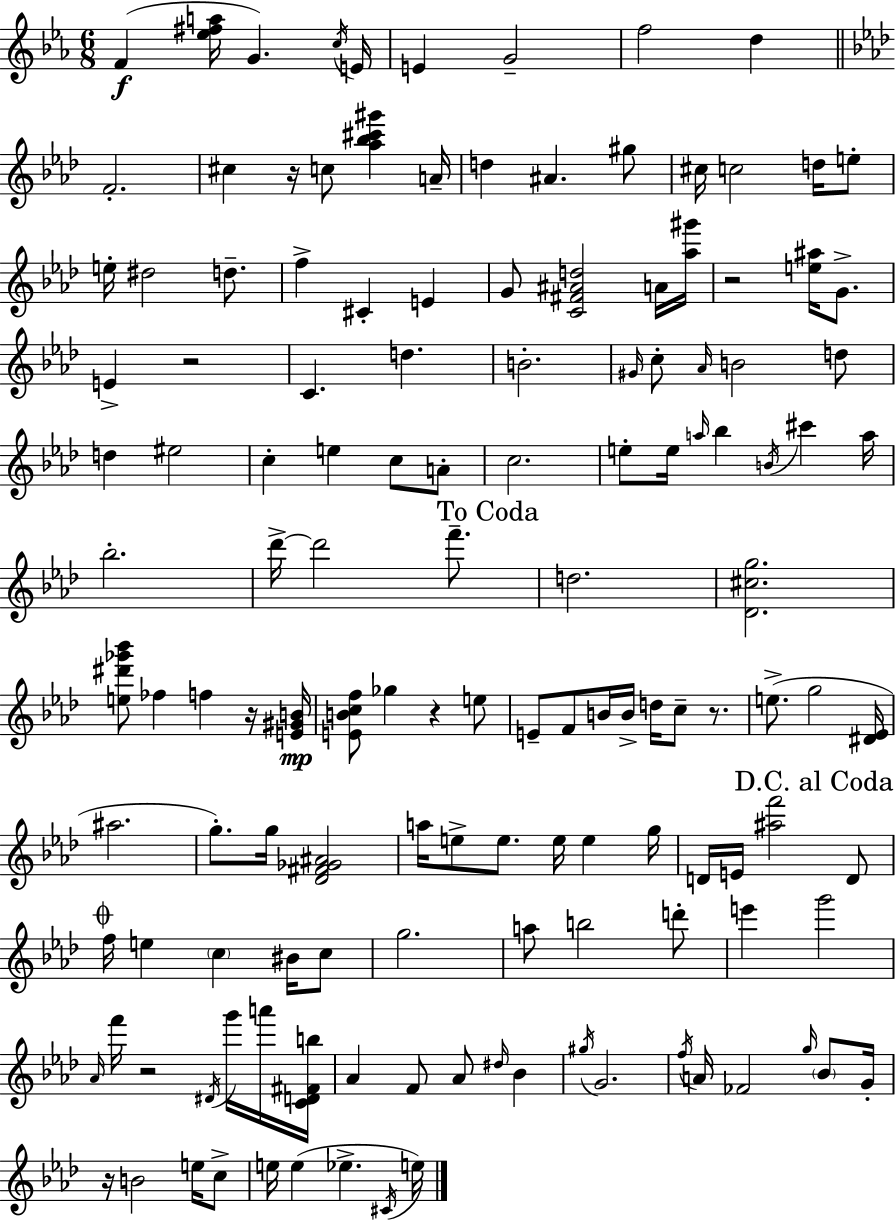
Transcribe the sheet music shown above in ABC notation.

X:1
T:
M:6/8
L:1/8
K:Eb
(!f!F2 [e^f=a]/2 G3) {/c/2} =E/2 | =E2 !tenuto!G4 | f4 d2 ||
K:Fm
.F6 | ^c2 z/2 =c [ab^c'^g']2 !tenuto!=A/2 | =d2 ^A3 ^g | ^c/2 =c4 =d/2 .=e |
.=e/2 ^d4 !tenuto!=d3/2 | !accent!f2 .^C2 =E2 | G [C^F^A=d]4 =A/2 [_a^g']/2 | z4 [=e^a]/2 !accent!G3/2 |
!accent!=E2 z4 | C3 =d3 | .=B6 | {^G/2} .c {A/2} =B4 =d |
=d2 ^e4 | .c2 =e2 c .=A | c6 | .=e =e/2 {=a/2} b2 {/=B/2} ^c'2 =a/2 |
.b6 | !accent!d'/2- d'4 !tenuto!f'3/2 "^To Coda"| =d6 | [D^cg]6 |
[=e^d'_g'b'] _f2 =f2 z/2 !mp![=E^G=B]/2 | [=E=Bcf] _g2 z2 =e | !tenuto!=E F =B/2 !accent!=B/2 =d/2 !tenuto!c z3/2 | (!accent!=e3/2 g4 [^D_E]/2 |
^a6 | .g3/2) g/2 [D^F_G^A]4 | =a/2 !accent!=e =e3/2 =e/2 =e2 g/2 | =D/2 =E/2 [^af']4 =D "^D.C. al Coda"|
!coda!f/2 =e2 c2 ^B/2 c | g6 | =a =b4 .=d' | =e'2 g'4 |
{A/2} f'/2 z4 {/^D/2} g'/2 =a'/2 [C=D^F=b]/2 | A2 F A {^d/2} B2 | {/^g/2} =G6 | {/f/2} =A/2 _F4 {g/2} B .G/2 |
z/2 =B4 =e/2 !accent!c | =e/2 (=e2 !accent!_e3 {/^C/2} =e/2) |]